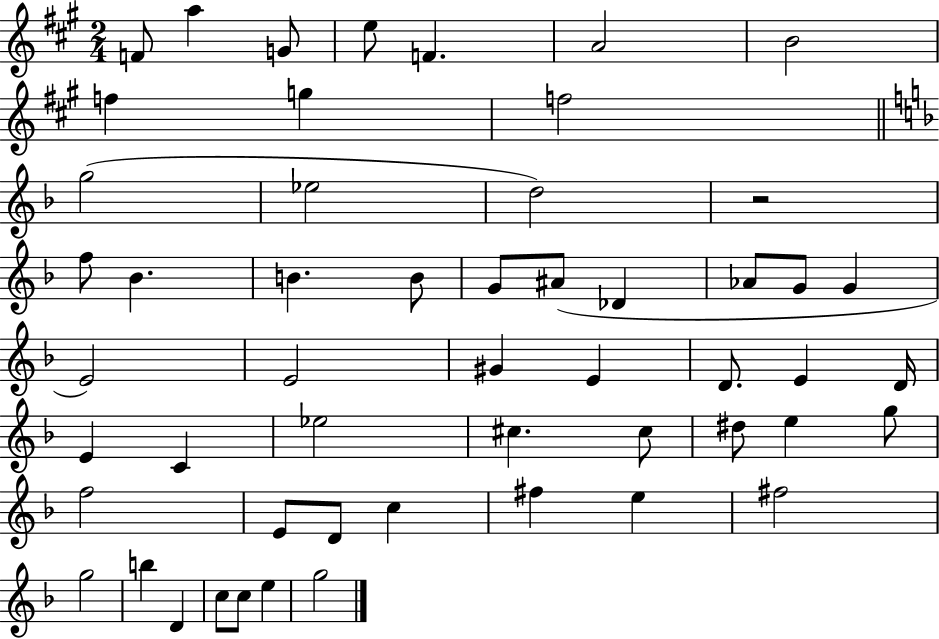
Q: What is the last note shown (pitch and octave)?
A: G5